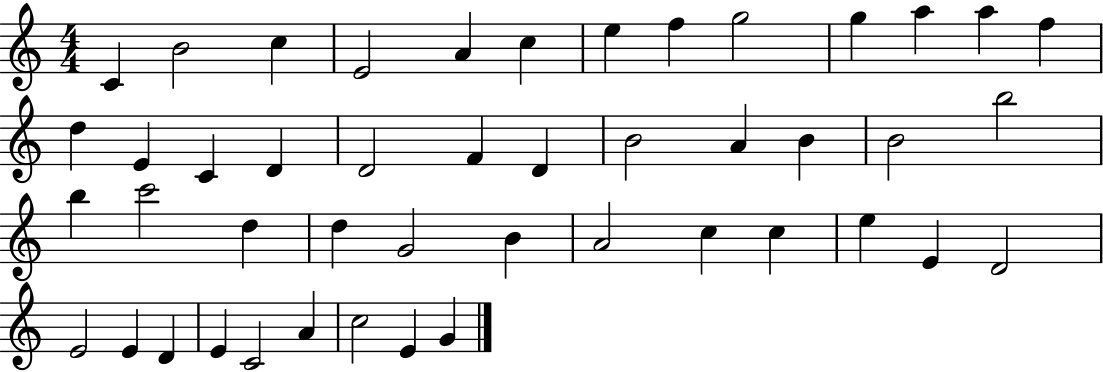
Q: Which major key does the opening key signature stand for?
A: C major